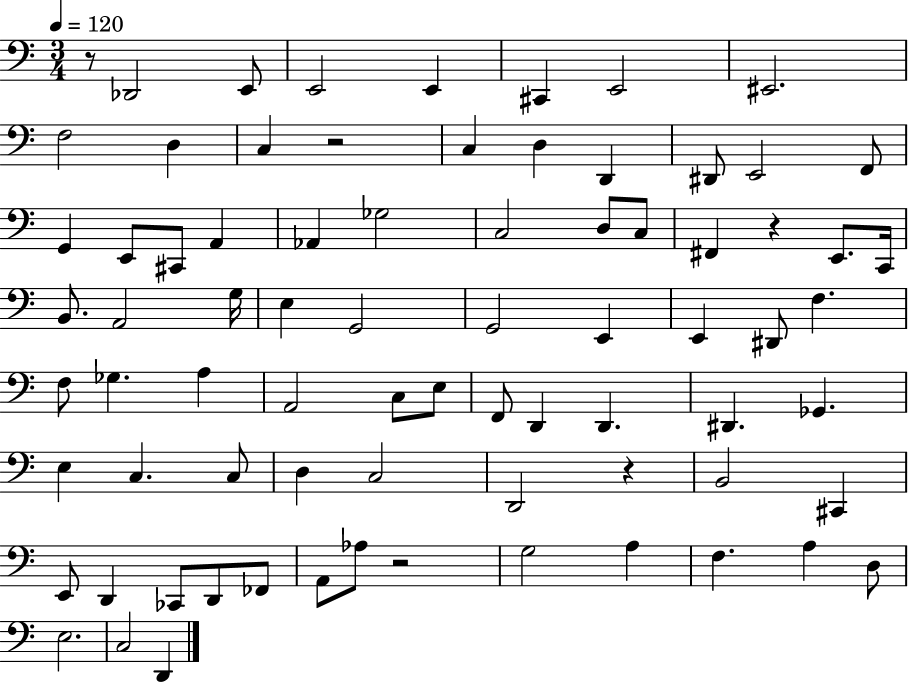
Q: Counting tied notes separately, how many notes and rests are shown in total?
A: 77